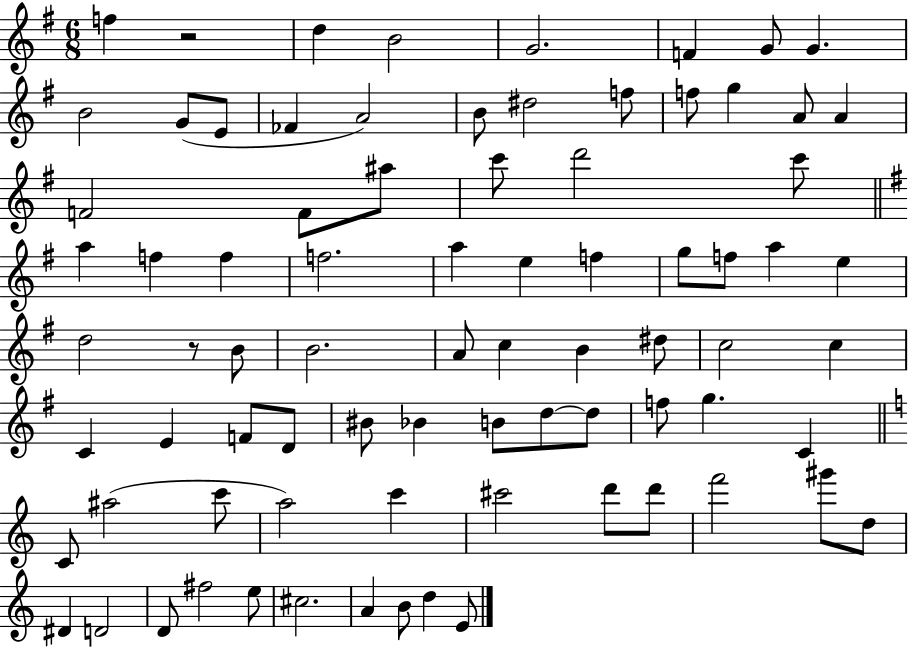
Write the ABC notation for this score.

X:1
T:
M:6/8
L:1/8
K:G
=f2 z4 | d2 B4 | G6 | =F2 G G3 |
B4 (G E | _F2 A4) | B ^d4 =f | =f g2 A A2 |
=F4 =F ^a | c' d'4 c' ||
K:G
a2 =f2 =f2 | =f6 | a2 e2 =f2 | g =f a2 e2 |
d4 z B | B6 | A c2 B2 ^d | c4 c2 |
C2 E2 =F D | ^B _B2 =B d- d | =f g3 C2 ||
K:C
C (^a4 c' | a4) c'2 | ^c'4 d' d' | f'4 ^g' d |
^D2 =D4 | D ^f4 e | ^c6 | A2 B d2 E |]